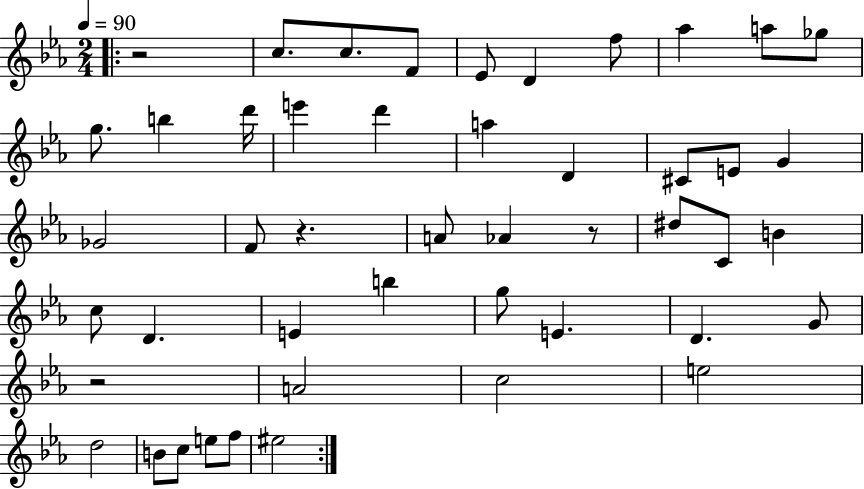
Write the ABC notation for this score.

X:1
T:
M:2/4
L:1/8
Q:1/4=90
K:Eb
|: z4 | c3/2 c3/2 F | E D2 f | a2 =a _g |
g3/2 =b2 d'/2 | =e'2 d'2 | =a2 D2 | ^C =E G2 |
_G4 | F z3 | =A _A2 z | ^d C =B2 |
c D3 | =E2 =b2 | g =E3 | D3 G |
z4 | =A4 | c4 | =e4 |
d4 | =B c =e f | ^e4 :|